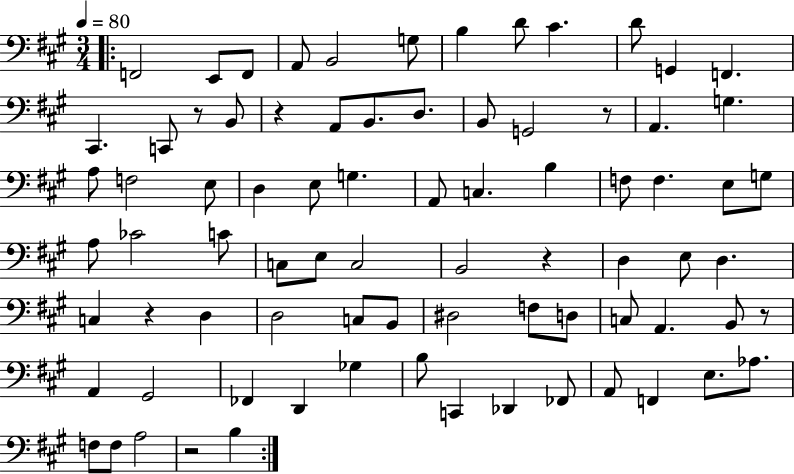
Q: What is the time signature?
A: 3/4